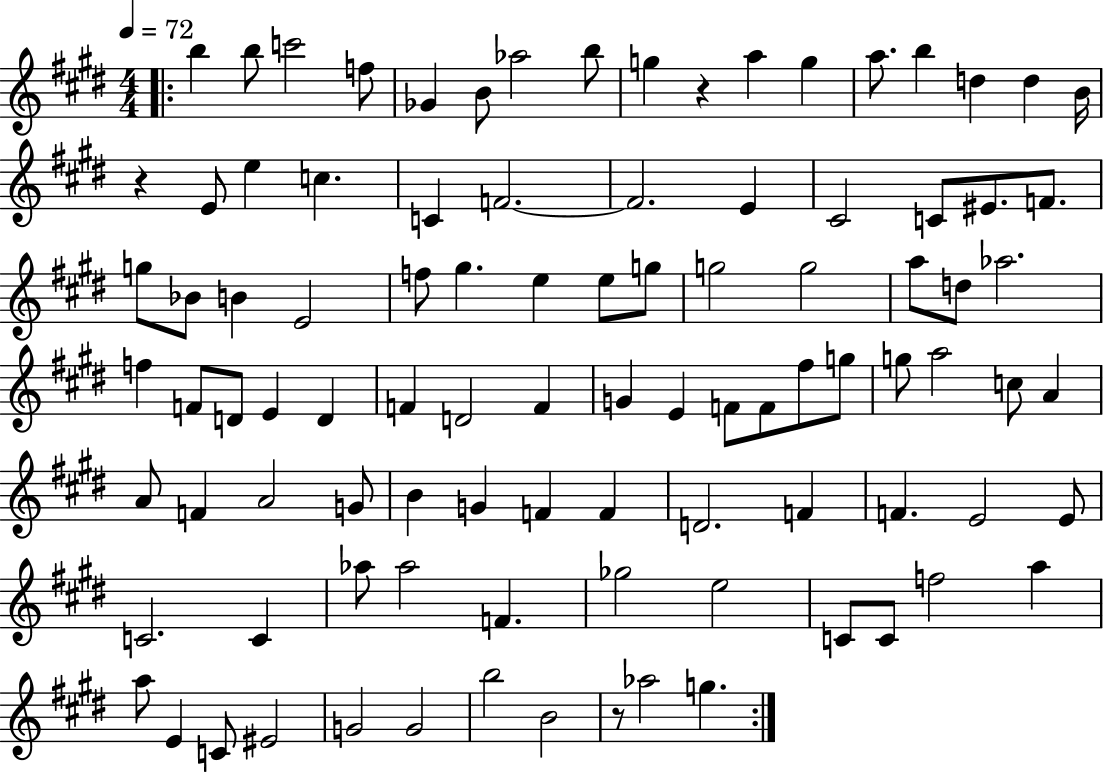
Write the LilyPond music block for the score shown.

{
  \clef treble
  \numericTimeSignature
  \time 4/4
  \key e \major
  \tempo 4 = 72
  \repeat volta 2 { \bar ".|:" b''4 b''8 c'''2 f''8 | ges'4 b'8 aes''2 b''8 | g''4 r4 a''4 g''4 | a''8. b''4 d''4 d''4 b'16 | \break r4 e'8 e''4 c''4. | c'4 f'2.~ | f'2. e'4 | cis'2 c'8 eis'8. f'8. | \break g''8 bes'8 b'4 e'2 | f''8 gis''4. e''4 e''8 g''8 | g''2 g''2 | a''8 d''8 aes''2. | \break f''4 f'8 d'8 e'4 d'4 | f'4 d'2 f'4 | g'4 e'4 f'8 f'8 fis''8 g''8 | g''8 a''2 c''8 a'4 | \break a'8 f'4 a'2 g'8 | b'4 g'4 f'4 f'4 | d'2. f'4 | f'4. e'2 e'8 | \break c'2. c'4 | aes''8 aes''2 f'4. | ges''2 e''2 | c'8 c'8 f''2 a''4 | \break a''8 e'4 c'8 eis'2 | g'2 g'2 | b''2 b'2 | r8 aes''2 g''4. | \break }
}